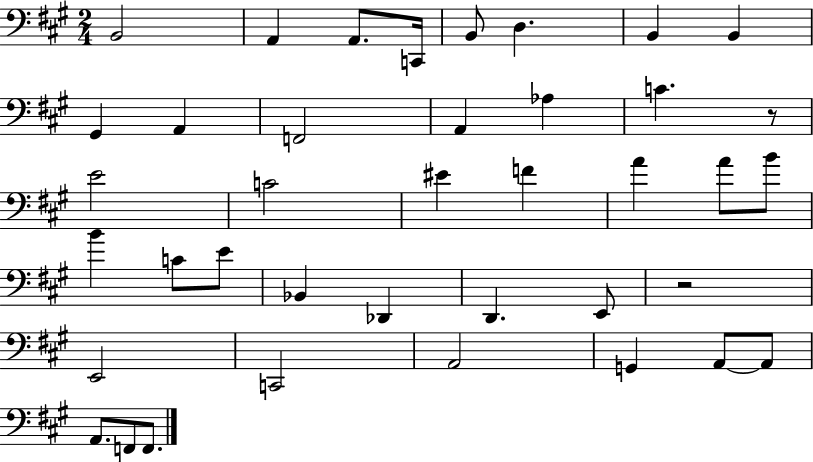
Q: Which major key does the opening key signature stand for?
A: A major